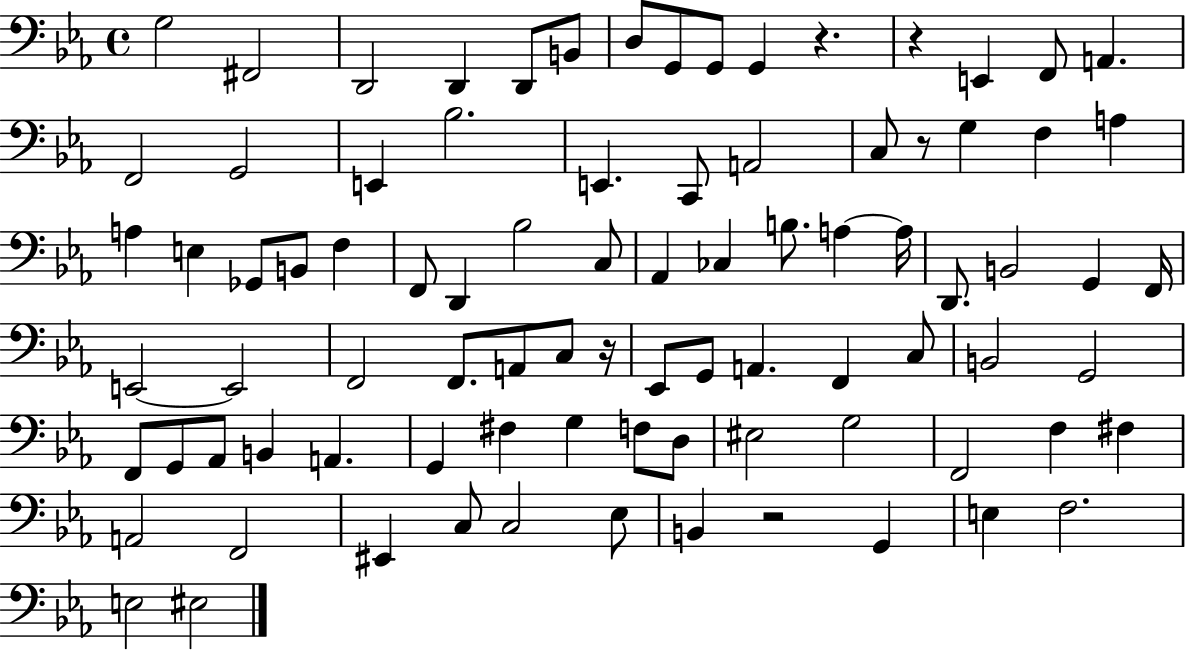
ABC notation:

X:1
T:
M:C
L:1/8
K:Eb clef=bass
G,4 ^F,,4 | D,,4 D,,2 D,, =B,, | D, G,, G,, G,,2 z3 | z2 =E,,2 F,, =A,,3 |
F,,4 G,,4 | =E,,2 B,6 | =E,,3 C,, =A,,4 | C, z G,2 F,2 =A,2 |
=A,2 =E,2 _G,, =B,, F,2 | F,, D,,2 B,4 C, | A,,2 _C,2 =B,3/2 =A,2- =A,/2 | D,,3/2 =B,,4 G,,2 F,,/2 |
=E,,4- =E,,4 | F,,4 F,,3/2 =A,, C, z/2 | E,, G,, =A,,3 F,,2 C, | =B,,4 G,,4 |
F,, G,, A,, =B,,2 =A,,3 | G,,2 ^F,2 G,2 =F, D, | ^E,4 G,4 | F,,4 F,2 ^F,2 |
=A,,4 F,,4 | ^E,,2 C, C,4 _E, | =B,,2 z4 G,,2 | =E,2 F,6 |
=E,4 ^E,4 |]